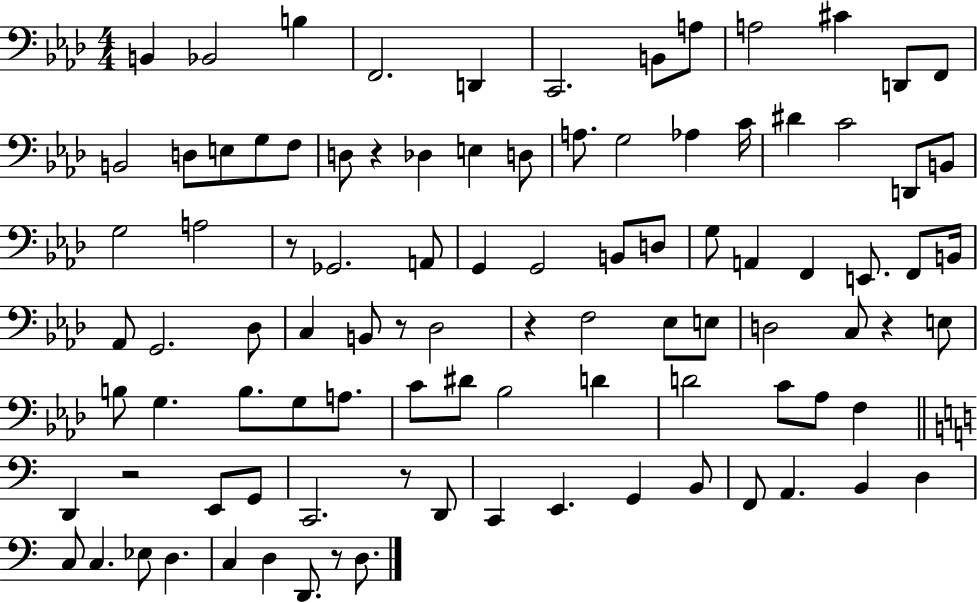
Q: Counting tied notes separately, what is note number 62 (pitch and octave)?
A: D#4